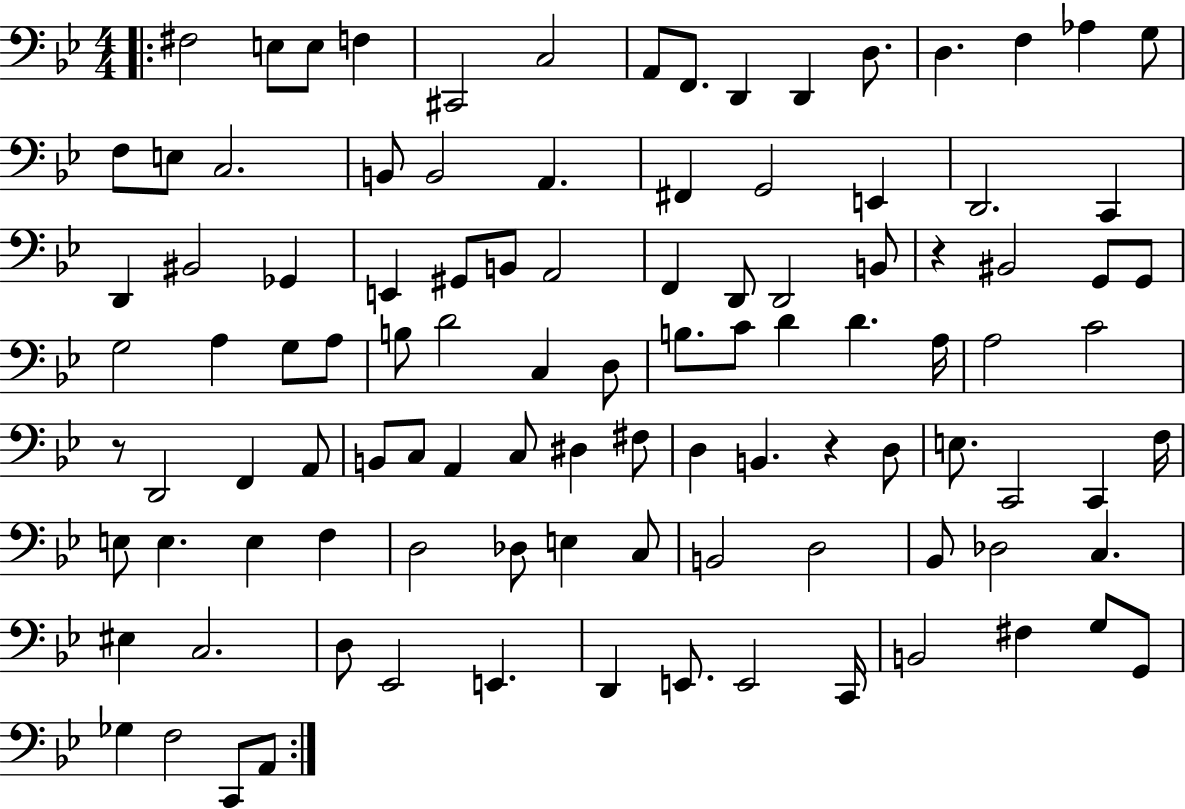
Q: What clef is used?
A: bass